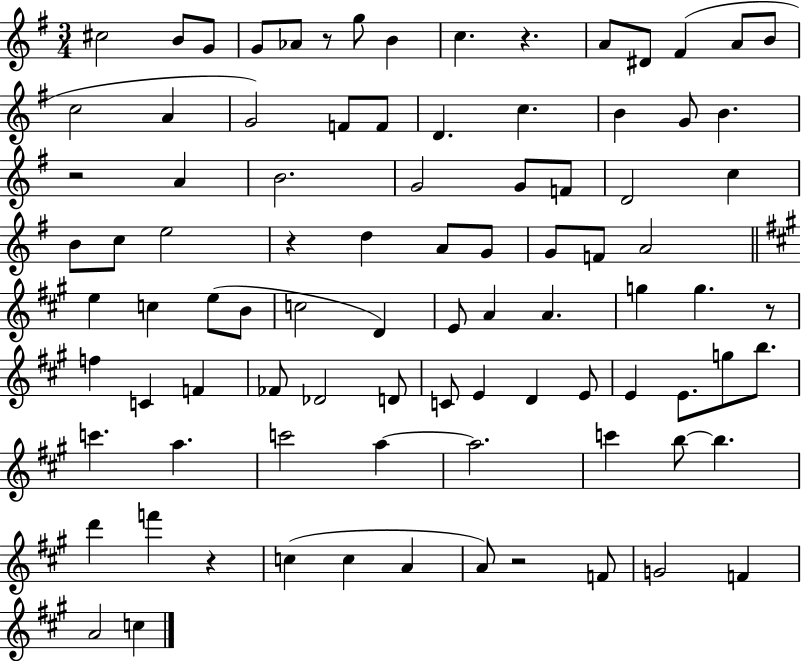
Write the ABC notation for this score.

X:1
T:
M:3/4
L:1/8
K:G
^c4 B G | G _A z g B2 | c3 z3 | A ^D (F2 A B |
c4 A2 | G4) =F =F | D3 c3 | B2 G B3 |
z4 A2 | B6 | G4 G =F | D4 c2 |
B c e4 | z2 d2 A G | G =F A4 ||
K:A
e2 =c2 (e B | =c4 D2) | E A2 A3 | =g2 =g3 z |
=f2 =C2 =F2 | _F _D4 =D | =C E2 D2 E | E2 E3/2 =g b3/2 |
=c'3 a3 | =c'4 a2- | a6 | =c'2 b- b3 |
d'2 =f'2 z2 | (=c2 =c2 A2 | A) z4 =F | =G4 =F2 |
A4 =c2 |]